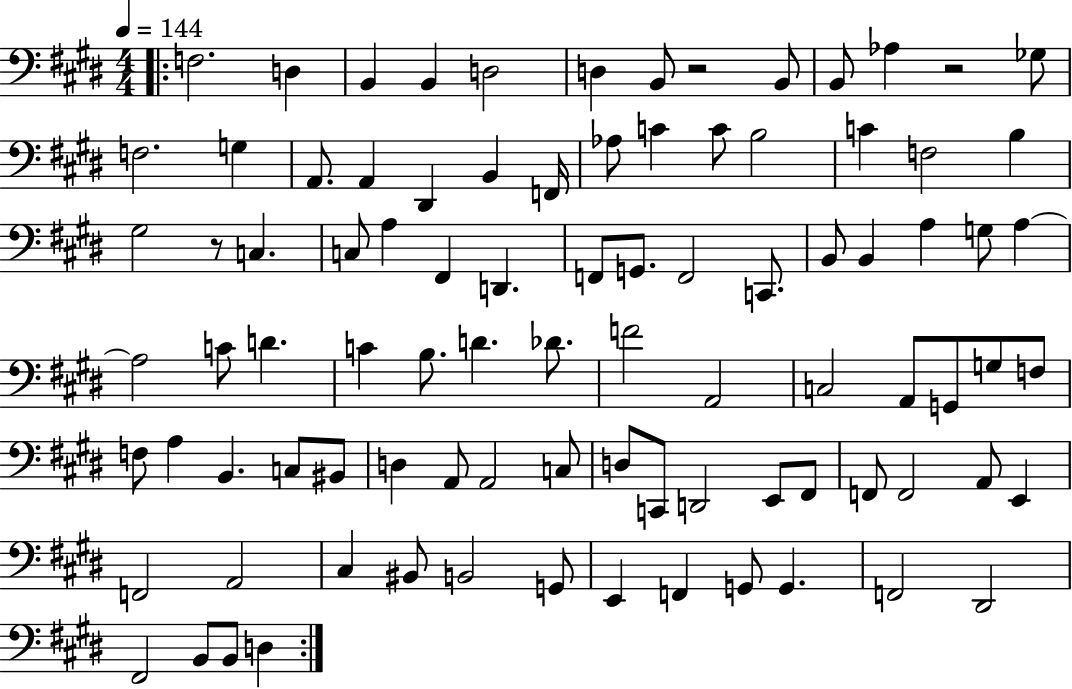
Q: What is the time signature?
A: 4/4